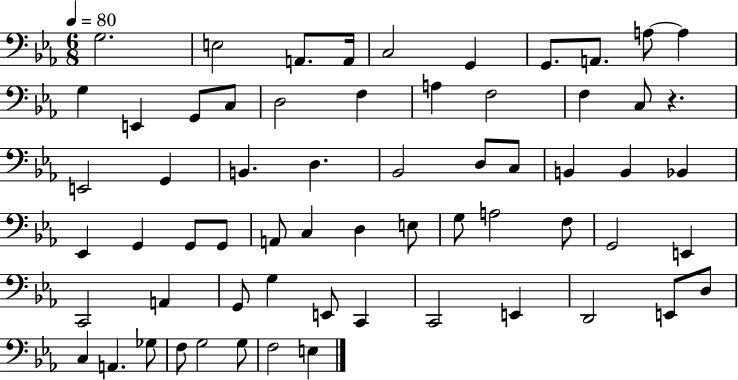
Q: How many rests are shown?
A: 1